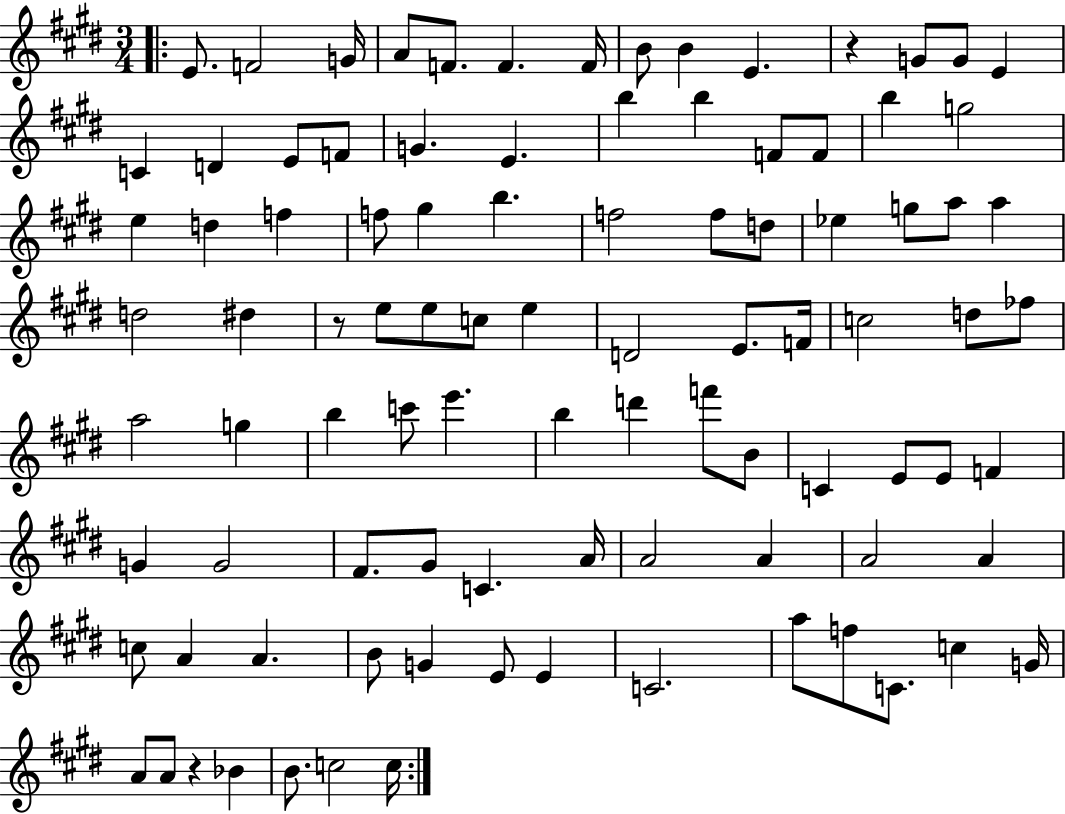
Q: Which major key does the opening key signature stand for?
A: E major